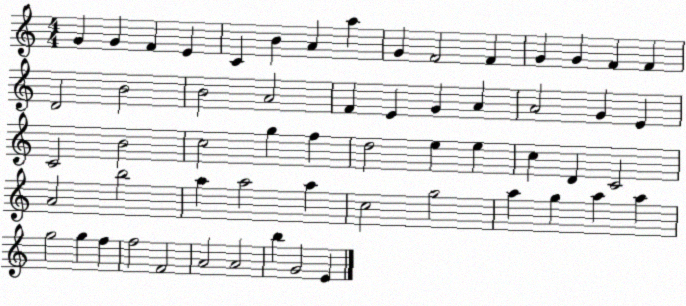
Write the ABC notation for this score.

X:1
T:
M:4/4
L:1/8
K:C
G2 G2 F2 E2 | C2 B2 A2 a2 | G2 F4 F2 | G2 G2 F2 F2 |
D4 B4 | B4 A4 | F2 E2 G2 A2 | A4 G2 E2 |
C4 B4 | c4 g2 f2 | d4 e2 e2 | c2 D2 C4 |
A4 b4 | a2 a4 a2 | c4 g4 | a2 g2 a2 a2 |
g4 g2 f2 | f4 F4 | A4 A4 | b2 G4 E2 |]